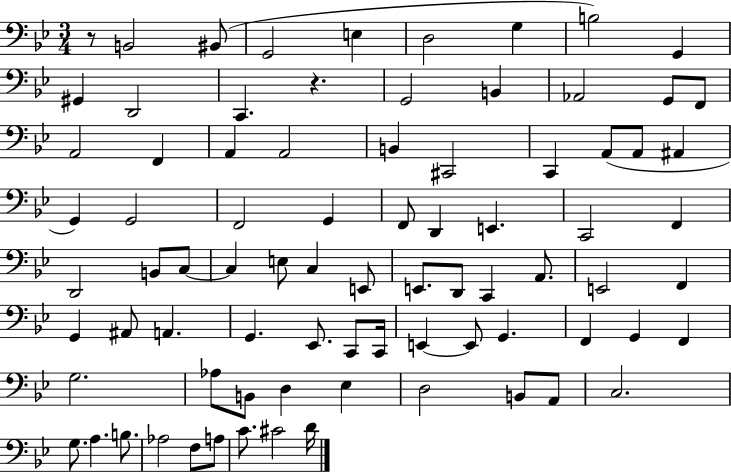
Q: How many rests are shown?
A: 2